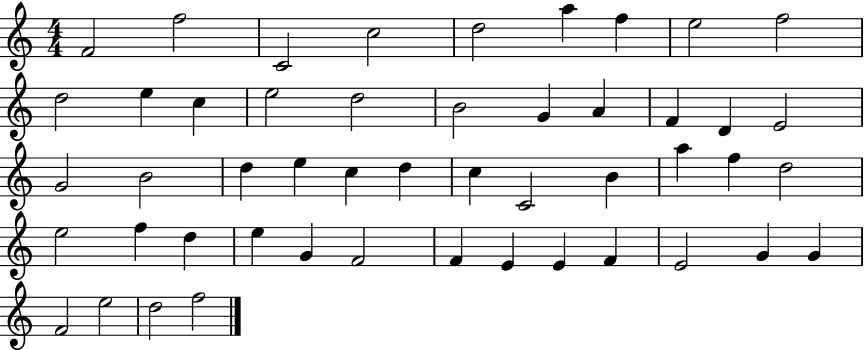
X:1
T:
M:4/4
L:1/8
K:C
F4 f4 | C4 c4 | d4 a2 f2 | e4 f4 |
d4 e2 c2 | e4 d4 | B4 G2 A2 | F2 D2 E4 |
G4 B4 | d2 e2 c2 d2 | c2 C4 B2 | a2 f2 d4 |
e4 f2 d2 | e2 G2 F4 | F2 E2 E2 F2 | E4 G2 G2 |
F4 e4 | d4 f4 |]